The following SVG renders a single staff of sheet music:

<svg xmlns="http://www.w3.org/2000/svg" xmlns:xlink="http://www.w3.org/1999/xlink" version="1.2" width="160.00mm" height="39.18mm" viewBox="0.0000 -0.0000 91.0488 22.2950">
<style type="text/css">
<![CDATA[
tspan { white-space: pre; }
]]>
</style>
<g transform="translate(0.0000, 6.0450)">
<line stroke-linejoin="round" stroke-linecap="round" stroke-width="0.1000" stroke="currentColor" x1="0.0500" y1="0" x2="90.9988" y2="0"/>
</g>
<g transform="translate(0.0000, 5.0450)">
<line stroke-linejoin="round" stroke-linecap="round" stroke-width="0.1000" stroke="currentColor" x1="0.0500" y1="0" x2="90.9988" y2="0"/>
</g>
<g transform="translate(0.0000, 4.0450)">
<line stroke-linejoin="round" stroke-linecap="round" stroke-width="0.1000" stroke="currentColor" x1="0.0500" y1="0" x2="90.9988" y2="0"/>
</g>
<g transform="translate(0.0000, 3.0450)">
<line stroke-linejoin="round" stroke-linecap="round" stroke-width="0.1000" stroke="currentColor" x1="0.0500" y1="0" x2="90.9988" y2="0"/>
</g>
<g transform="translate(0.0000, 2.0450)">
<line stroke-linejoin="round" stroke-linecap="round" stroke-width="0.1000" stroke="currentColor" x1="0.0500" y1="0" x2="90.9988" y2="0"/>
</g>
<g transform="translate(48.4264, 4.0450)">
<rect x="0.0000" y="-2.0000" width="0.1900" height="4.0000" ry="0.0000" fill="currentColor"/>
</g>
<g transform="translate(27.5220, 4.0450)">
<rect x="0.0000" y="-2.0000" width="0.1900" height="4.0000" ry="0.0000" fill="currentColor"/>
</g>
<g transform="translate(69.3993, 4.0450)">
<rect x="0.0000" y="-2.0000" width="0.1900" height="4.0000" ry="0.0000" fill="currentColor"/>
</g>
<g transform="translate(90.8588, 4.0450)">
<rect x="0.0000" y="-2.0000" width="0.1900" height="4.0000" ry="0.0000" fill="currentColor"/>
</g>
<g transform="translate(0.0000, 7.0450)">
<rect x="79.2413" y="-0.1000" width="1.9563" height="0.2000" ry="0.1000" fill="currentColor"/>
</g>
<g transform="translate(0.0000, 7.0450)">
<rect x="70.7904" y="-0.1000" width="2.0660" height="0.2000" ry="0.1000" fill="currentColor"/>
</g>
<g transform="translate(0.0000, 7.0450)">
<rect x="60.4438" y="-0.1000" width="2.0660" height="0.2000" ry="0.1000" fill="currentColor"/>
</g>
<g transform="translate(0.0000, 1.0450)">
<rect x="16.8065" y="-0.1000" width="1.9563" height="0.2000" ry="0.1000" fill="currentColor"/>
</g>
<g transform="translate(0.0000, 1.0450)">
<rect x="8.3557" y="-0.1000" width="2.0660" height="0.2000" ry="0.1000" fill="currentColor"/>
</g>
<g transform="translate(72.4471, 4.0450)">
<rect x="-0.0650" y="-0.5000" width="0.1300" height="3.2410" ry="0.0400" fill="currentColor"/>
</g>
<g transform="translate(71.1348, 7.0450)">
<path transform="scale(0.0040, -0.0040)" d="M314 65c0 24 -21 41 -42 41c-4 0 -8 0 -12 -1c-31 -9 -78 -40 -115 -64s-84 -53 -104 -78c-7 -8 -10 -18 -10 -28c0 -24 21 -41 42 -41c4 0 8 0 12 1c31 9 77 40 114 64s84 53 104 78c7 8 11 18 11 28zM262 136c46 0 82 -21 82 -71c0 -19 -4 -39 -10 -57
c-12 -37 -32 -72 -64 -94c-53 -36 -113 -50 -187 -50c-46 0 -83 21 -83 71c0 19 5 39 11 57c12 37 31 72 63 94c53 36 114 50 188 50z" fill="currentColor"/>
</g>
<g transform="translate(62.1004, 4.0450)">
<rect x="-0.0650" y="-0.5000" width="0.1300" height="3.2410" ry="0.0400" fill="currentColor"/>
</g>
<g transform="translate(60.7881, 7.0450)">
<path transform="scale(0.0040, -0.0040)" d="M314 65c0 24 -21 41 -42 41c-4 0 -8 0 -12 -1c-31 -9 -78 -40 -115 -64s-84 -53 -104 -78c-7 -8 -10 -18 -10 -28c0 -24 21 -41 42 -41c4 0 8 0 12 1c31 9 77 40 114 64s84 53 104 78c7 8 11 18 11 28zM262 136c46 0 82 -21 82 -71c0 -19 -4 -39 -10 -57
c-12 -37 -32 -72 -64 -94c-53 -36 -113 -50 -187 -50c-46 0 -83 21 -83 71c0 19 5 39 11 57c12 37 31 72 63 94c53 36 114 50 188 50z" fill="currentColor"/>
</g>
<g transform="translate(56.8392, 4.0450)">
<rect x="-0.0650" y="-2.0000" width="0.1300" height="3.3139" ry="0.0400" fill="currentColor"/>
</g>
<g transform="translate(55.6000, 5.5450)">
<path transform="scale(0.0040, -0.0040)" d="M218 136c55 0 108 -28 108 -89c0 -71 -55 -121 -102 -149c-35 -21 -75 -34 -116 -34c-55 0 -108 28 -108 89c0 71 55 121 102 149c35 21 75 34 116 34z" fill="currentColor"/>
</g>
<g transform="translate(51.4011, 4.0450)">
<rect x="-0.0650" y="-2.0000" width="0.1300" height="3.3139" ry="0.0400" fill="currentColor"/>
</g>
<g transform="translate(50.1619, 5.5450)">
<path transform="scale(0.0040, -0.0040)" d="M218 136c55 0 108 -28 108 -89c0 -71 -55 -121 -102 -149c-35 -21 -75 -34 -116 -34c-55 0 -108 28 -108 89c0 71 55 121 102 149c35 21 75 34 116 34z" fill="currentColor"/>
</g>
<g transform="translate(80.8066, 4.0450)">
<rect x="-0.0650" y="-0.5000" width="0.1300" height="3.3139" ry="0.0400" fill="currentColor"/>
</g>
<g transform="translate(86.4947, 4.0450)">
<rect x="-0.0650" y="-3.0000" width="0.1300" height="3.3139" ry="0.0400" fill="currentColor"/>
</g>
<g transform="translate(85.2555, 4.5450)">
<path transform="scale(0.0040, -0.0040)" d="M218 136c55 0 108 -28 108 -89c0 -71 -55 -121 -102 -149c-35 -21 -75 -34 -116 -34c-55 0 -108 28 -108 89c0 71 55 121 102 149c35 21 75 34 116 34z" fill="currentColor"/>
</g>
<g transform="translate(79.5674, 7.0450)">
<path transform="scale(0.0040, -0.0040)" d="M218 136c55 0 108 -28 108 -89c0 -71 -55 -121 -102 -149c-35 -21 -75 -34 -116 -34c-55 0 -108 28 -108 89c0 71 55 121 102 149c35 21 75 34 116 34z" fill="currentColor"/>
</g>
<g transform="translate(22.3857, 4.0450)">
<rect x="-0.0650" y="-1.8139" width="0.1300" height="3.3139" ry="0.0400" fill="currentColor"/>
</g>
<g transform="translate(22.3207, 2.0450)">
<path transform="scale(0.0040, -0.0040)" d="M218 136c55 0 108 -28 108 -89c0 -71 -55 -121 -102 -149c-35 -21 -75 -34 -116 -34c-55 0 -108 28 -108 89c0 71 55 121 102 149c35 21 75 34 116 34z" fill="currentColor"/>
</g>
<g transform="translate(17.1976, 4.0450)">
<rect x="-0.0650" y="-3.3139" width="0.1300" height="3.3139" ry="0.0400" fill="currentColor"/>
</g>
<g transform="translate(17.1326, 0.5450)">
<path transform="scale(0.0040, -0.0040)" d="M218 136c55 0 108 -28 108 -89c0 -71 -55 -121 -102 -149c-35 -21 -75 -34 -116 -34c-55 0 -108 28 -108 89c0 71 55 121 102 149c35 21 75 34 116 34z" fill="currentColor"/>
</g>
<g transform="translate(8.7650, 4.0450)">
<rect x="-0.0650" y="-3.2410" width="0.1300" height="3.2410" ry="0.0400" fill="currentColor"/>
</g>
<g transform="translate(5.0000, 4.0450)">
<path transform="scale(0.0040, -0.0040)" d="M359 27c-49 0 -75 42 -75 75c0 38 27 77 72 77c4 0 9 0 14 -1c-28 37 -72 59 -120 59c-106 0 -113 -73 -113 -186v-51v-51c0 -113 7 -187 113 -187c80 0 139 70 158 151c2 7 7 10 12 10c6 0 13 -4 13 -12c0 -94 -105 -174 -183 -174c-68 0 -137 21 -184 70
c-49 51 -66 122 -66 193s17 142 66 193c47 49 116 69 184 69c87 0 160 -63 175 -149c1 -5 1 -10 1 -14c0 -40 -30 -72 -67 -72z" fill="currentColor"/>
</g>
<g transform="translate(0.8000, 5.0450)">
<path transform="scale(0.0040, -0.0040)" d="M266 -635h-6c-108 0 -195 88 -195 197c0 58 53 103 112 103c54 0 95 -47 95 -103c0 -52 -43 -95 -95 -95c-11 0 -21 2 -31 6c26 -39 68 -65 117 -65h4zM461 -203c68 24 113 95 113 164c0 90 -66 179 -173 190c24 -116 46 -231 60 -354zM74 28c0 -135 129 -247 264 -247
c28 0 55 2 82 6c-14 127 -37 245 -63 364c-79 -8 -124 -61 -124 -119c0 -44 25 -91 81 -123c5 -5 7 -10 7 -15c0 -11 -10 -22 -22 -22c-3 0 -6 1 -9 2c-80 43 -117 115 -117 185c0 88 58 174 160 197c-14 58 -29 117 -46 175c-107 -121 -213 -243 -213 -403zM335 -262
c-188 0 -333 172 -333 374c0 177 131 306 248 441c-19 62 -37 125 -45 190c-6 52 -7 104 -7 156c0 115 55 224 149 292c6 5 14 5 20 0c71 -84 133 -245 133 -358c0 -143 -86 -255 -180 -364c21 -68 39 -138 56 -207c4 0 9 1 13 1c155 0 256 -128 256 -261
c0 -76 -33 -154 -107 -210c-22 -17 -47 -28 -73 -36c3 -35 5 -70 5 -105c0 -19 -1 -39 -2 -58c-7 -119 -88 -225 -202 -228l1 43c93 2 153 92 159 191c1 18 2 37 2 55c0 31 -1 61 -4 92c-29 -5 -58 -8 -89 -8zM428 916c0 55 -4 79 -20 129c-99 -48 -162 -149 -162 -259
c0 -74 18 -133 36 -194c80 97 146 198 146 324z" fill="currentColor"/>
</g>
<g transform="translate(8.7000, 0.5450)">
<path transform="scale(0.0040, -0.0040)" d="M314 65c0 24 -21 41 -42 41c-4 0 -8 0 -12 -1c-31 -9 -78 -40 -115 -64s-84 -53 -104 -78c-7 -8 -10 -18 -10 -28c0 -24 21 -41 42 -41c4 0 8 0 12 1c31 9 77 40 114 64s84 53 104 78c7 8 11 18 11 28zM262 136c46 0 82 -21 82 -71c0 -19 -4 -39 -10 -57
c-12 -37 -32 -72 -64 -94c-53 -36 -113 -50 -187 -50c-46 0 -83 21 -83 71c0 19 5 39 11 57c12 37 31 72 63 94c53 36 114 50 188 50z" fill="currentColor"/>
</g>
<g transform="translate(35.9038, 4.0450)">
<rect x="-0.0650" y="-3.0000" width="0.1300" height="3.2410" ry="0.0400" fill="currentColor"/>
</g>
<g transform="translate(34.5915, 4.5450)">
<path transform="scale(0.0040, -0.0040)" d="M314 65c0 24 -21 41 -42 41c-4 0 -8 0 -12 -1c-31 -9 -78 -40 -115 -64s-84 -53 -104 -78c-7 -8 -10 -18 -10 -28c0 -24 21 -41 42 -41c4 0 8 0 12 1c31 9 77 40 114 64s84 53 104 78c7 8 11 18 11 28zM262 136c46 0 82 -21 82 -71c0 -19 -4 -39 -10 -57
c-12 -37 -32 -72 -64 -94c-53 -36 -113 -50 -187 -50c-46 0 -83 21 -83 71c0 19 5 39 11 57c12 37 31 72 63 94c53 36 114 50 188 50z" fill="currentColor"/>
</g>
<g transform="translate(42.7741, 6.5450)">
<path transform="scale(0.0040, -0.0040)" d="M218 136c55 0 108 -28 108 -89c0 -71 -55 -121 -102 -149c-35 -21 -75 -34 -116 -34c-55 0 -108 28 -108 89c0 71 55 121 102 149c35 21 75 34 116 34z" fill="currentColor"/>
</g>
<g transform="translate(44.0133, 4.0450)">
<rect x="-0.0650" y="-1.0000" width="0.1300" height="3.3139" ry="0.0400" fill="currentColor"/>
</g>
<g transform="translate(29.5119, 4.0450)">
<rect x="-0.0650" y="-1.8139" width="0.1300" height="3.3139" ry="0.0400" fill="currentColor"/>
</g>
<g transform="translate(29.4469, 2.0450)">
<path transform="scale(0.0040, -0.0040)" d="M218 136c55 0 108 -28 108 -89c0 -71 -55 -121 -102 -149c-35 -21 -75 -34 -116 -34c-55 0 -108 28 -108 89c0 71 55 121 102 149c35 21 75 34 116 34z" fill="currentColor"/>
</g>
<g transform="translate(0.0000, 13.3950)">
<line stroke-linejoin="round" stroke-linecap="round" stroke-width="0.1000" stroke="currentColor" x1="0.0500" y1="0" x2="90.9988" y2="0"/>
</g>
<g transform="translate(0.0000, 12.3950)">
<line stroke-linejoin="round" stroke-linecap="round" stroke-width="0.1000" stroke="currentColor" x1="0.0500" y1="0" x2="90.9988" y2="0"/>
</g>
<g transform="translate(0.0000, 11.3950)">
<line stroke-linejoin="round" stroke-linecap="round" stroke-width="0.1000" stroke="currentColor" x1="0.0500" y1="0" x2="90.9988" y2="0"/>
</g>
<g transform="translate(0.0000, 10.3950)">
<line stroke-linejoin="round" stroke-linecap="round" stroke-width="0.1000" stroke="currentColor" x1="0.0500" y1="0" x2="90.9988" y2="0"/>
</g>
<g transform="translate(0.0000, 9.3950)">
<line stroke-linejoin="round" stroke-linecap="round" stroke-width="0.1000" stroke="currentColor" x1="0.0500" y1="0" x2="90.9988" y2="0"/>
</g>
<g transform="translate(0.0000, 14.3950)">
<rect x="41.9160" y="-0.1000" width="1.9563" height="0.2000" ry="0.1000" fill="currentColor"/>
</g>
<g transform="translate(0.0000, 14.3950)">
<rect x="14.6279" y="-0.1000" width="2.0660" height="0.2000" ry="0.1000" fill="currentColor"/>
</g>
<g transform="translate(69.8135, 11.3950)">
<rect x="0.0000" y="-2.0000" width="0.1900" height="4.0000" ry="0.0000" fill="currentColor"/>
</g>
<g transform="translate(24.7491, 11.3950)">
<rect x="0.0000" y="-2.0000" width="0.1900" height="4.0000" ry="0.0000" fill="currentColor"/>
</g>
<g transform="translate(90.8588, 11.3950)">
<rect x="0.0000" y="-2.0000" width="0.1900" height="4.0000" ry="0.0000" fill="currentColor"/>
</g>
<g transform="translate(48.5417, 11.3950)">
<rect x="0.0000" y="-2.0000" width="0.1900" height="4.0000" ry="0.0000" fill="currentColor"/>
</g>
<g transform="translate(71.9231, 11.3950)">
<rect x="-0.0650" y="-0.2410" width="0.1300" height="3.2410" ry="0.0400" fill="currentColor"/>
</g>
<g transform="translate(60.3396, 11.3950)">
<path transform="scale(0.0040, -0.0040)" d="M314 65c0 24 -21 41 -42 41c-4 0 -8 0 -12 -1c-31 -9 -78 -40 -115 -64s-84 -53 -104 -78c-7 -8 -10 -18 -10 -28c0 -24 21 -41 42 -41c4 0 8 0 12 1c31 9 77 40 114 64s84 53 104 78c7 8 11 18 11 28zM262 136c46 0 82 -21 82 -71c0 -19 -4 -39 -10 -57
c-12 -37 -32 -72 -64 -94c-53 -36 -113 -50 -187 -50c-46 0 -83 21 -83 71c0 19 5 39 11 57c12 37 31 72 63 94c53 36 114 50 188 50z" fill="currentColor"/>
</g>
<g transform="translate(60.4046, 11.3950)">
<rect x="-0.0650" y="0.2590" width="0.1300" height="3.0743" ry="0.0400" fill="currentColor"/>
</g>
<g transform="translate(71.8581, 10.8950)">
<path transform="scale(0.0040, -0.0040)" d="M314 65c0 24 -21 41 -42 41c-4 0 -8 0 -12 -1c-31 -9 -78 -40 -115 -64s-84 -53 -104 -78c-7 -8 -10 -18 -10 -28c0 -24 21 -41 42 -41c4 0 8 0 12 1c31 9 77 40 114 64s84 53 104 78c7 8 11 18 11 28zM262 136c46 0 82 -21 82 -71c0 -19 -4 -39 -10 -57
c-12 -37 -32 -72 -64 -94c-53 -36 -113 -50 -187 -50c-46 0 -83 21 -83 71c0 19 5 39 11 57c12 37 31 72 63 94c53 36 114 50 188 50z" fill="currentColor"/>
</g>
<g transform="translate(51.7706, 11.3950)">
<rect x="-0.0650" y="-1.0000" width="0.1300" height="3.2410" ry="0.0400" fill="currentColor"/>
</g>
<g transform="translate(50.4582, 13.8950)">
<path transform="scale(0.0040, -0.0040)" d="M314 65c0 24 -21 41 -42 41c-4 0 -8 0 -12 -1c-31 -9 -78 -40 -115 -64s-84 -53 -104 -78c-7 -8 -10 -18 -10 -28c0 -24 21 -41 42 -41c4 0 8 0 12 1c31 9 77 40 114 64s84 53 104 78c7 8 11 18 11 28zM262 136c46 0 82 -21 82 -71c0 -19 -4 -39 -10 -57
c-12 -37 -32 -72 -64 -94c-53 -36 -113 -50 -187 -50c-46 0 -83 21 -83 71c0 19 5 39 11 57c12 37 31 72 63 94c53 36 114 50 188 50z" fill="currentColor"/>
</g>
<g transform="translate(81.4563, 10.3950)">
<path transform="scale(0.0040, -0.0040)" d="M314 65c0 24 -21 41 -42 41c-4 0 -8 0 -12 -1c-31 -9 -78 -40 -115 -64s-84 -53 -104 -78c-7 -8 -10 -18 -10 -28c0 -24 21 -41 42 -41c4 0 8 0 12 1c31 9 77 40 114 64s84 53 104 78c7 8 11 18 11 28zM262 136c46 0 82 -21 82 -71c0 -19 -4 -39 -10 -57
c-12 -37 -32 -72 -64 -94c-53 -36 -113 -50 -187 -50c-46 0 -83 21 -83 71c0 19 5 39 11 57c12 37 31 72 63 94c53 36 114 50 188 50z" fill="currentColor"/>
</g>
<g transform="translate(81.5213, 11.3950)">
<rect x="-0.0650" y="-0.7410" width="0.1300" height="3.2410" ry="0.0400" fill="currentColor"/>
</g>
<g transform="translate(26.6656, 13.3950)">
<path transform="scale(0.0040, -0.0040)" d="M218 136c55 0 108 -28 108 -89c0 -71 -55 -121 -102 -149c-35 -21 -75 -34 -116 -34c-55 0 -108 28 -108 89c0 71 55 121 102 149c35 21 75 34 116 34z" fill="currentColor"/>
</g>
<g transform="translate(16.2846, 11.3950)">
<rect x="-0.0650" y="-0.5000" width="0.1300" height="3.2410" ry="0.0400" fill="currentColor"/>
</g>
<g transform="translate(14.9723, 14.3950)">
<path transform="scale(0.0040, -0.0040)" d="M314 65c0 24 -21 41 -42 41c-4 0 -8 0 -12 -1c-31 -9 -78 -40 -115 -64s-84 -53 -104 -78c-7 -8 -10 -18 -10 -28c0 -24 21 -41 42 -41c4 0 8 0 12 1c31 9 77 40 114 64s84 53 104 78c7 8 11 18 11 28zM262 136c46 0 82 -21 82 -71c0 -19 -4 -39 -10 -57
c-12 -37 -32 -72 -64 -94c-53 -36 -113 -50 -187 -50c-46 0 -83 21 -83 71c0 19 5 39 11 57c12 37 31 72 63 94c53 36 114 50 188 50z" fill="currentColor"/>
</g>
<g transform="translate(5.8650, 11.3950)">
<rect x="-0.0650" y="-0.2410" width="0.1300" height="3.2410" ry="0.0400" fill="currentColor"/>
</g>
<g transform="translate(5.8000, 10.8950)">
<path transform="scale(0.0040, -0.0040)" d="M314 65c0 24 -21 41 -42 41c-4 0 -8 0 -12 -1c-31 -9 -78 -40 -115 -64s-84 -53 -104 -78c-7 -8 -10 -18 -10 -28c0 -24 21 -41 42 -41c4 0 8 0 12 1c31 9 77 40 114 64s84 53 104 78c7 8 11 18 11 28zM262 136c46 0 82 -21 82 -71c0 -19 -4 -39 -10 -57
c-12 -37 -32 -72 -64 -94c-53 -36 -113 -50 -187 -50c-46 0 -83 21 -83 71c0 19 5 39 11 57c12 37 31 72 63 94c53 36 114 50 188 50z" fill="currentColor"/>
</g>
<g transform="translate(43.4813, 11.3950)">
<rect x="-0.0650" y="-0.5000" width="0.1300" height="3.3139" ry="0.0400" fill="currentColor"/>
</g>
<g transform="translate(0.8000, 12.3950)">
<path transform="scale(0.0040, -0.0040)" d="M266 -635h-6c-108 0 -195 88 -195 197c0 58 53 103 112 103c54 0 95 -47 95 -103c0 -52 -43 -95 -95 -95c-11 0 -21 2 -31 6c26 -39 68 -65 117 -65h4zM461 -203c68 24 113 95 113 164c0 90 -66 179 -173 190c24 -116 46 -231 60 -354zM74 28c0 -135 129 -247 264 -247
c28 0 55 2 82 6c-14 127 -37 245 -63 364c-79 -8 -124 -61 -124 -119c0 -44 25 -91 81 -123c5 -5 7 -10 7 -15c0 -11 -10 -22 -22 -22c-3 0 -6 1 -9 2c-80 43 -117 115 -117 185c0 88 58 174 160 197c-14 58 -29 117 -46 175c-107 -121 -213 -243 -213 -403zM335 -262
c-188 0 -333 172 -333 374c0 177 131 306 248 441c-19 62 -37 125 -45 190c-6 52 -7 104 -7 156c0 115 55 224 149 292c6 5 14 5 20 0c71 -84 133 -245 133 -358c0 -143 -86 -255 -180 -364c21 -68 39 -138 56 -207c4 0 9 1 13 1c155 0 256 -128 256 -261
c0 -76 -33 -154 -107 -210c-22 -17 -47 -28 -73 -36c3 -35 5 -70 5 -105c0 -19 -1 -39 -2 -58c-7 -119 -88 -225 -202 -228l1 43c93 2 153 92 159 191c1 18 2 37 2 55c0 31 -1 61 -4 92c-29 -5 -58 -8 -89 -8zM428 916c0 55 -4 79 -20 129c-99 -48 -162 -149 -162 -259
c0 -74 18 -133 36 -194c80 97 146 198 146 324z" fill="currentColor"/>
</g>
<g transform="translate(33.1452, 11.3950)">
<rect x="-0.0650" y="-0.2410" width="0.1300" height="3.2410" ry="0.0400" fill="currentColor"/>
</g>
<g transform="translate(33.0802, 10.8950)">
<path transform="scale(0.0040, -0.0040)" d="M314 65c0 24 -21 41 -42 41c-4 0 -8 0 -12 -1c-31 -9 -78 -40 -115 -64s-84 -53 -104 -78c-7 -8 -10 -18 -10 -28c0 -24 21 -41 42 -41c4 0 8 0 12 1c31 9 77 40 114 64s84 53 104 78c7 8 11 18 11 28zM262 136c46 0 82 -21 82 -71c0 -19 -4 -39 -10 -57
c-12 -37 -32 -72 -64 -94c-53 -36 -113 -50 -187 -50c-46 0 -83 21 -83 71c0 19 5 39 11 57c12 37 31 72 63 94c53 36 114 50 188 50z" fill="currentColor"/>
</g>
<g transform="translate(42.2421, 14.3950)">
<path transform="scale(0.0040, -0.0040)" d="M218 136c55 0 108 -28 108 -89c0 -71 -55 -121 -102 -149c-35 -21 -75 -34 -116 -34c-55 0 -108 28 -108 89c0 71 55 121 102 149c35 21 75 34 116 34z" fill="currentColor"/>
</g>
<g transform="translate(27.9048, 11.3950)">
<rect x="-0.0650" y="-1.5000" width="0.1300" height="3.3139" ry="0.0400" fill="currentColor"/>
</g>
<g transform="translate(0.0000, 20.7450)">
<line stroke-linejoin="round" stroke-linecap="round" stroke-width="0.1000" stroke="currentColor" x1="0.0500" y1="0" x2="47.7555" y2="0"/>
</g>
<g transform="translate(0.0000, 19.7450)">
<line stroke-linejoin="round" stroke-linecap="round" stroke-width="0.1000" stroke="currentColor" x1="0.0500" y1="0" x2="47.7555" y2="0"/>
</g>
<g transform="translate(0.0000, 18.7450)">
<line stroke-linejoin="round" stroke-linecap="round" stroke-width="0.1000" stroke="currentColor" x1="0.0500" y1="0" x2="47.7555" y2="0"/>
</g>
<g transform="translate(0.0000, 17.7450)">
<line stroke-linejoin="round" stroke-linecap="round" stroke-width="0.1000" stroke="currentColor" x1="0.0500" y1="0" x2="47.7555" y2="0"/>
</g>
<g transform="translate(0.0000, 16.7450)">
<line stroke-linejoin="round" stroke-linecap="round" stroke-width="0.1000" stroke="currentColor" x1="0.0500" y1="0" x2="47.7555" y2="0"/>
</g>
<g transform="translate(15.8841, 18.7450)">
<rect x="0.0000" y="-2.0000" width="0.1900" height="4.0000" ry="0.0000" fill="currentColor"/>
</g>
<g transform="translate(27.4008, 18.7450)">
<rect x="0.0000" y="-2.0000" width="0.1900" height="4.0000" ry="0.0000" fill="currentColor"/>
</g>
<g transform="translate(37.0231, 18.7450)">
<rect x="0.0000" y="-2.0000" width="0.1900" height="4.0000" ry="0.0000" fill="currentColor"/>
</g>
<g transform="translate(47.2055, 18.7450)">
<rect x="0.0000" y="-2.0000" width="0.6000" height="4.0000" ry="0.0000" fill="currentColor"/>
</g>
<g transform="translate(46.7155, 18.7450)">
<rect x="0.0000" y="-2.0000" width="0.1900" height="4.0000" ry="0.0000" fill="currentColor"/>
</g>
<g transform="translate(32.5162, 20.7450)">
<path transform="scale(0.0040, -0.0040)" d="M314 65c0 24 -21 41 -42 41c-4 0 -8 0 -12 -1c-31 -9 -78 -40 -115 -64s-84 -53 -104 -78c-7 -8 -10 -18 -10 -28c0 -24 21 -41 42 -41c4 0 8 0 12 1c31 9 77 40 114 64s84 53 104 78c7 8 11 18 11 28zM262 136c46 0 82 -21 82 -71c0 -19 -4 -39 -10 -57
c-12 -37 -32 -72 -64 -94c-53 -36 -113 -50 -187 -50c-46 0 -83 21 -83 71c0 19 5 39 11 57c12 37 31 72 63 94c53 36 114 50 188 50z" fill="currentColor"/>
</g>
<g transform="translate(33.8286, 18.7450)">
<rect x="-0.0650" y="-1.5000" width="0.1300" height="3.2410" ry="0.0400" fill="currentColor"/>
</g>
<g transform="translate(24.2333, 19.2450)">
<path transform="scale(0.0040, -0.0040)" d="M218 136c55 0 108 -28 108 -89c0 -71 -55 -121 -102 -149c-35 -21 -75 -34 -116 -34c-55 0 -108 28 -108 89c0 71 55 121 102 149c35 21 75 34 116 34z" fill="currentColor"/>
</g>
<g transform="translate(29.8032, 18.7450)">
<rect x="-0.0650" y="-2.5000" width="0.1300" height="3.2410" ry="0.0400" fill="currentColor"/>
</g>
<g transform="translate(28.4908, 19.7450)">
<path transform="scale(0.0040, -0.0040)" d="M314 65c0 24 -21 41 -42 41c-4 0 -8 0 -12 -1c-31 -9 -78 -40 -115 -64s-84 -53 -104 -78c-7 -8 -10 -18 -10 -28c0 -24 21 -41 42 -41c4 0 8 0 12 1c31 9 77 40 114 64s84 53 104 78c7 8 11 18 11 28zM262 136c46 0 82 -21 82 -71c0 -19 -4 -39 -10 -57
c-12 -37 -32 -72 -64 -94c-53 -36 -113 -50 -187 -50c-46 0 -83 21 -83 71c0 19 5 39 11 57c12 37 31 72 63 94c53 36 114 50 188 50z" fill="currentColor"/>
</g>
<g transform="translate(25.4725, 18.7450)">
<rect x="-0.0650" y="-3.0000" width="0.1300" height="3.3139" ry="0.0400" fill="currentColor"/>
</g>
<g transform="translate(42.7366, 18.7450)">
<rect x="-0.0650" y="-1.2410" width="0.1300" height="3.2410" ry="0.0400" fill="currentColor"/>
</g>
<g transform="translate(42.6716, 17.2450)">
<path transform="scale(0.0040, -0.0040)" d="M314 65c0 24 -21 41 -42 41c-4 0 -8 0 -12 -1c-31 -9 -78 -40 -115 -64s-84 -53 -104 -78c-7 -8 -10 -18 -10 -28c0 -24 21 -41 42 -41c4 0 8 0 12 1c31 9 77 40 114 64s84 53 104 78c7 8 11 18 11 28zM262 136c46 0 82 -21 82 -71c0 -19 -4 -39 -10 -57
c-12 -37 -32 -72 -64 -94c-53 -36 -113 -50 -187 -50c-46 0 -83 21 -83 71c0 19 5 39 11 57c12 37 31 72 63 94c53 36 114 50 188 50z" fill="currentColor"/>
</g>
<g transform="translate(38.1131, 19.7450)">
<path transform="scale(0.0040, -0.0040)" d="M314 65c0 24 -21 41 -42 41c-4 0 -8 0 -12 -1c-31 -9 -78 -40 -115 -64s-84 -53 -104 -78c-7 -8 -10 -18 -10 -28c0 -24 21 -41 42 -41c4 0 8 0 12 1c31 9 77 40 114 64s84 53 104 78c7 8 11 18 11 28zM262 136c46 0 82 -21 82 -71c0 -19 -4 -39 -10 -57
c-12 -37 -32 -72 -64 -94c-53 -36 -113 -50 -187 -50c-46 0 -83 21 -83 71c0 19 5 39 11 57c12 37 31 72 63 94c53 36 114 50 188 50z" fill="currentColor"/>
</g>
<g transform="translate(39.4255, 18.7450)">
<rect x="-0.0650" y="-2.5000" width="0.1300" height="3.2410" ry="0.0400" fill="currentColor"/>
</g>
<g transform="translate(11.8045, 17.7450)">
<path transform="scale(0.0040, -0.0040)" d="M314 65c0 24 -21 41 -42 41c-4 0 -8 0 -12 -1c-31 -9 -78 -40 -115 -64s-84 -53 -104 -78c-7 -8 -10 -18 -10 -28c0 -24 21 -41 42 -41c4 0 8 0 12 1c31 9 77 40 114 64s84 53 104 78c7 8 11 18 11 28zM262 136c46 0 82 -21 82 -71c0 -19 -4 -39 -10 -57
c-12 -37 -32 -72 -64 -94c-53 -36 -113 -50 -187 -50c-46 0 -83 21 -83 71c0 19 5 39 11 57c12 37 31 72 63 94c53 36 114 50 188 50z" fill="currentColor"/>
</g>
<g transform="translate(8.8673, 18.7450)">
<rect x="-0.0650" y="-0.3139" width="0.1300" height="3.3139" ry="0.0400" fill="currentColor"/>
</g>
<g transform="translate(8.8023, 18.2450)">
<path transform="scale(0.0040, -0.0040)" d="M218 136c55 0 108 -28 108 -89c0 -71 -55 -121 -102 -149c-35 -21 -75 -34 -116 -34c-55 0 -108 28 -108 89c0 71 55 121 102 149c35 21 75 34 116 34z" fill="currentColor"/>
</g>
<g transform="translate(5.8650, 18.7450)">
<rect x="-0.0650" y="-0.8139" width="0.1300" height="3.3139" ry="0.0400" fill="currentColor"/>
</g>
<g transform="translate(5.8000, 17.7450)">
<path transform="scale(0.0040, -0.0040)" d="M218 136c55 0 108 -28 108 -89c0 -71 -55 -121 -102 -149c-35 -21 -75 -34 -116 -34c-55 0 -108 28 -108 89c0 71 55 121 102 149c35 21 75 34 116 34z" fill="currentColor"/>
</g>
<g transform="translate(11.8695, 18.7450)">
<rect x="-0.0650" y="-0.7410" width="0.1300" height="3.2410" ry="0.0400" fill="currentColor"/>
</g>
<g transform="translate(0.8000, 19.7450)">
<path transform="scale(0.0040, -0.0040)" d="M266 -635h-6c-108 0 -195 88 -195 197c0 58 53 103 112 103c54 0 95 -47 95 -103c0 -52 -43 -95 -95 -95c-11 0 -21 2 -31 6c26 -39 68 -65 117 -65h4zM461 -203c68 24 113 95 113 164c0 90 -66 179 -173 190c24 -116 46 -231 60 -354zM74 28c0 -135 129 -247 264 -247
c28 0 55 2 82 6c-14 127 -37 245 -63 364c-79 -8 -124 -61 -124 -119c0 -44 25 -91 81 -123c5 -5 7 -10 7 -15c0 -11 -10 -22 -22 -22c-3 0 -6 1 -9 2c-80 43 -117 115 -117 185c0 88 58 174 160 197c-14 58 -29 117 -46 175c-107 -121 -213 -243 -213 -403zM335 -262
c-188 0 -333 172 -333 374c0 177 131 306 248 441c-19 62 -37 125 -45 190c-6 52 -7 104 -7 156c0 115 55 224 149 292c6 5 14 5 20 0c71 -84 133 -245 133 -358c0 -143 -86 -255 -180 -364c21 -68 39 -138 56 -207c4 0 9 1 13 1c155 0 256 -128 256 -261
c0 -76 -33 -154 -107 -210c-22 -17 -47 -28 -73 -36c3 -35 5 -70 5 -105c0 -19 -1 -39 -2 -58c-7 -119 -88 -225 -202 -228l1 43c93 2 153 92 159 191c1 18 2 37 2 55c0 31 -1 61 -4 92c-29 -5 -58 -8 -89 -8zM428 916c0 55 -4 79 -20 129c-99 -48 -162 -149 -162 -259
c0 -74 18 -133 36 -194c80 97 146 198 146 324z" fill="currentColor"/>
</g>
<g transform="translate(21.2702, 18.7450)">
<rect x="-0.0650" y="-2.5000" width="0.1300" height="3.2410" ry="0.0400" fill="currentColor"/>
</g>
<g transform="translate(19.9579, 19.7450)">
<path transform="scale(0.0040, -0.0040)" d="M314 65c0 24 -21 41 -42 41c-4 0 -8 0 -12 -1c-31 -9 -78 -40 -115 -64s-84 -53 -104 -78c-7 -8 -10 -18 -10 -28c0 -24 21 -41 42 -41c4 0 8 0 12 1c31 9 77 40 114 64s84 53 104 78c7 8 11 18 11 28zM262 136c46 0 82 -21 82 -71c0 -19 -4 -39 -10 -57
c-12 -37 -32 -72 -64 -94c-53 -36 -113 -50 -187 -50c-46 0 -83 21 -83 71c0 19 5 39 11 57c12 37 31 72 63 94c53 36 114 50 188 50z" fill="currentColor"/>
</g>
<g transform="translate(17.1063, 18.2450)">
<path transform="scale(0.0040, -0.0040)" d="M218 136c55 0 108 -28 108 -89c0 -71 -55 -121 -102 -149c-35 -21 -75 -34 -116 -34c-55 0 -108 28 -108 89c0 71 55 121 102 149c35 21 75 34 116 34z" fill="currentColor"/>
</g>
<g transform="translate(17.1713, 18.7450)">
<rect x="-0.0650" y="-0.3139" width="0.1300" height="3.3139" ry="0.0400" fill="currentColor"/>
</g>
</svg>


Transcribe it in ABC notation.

X:1
T:
M:C
L:1/8
K:C
b4 b2 f2 | f2 A4 D2 | F2 F2 C4 | C4 C2 A2 |
c4 C4 | E2 c4 C2 | D4 B4 | c4 d4 |
d2 c2 d4 | c2 G4 A2 | G4 E4 | G4 e4 |]